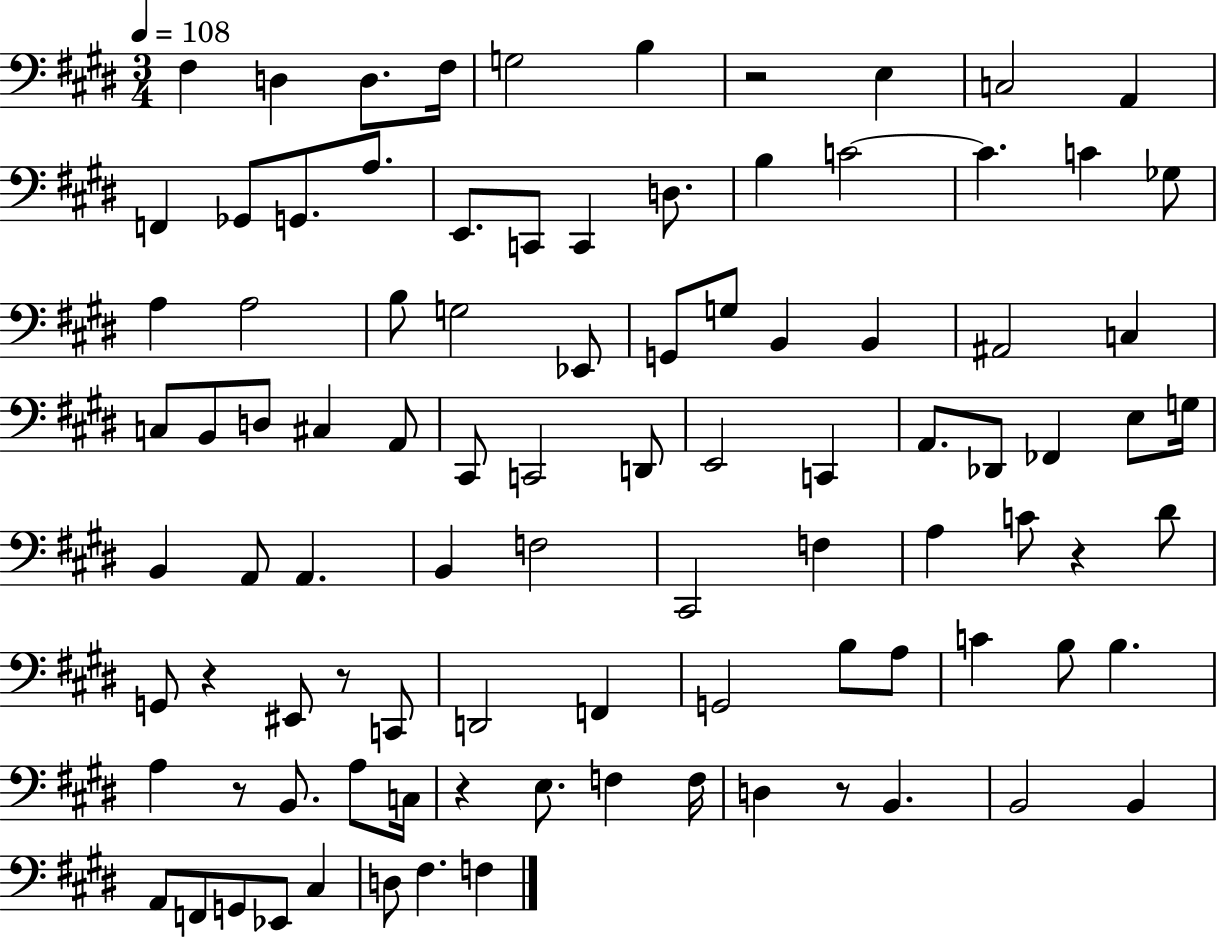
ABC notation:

X:1
T:
M:3/4
L:1/8
Q:1/4=108
K:E clef=bass
F,2 =D,2 =D,3/2 F,/2 | =G,4 B,2 | z4 E,2 | =C,4 A,,2 |
=F,,2 _G,, =G,,3/2 A,3/2 | E,,3/2 =C,, =C,,2 =D,3/2 | B,2 =C4- | =C3 =C2 _G, |
A,2 A,4 | B, =G,4 _E,, | =G,, =G, B,,2 B,,2 | ^A,,4 =C,2 |
=C, B,, =D, ^C,2 A,, | C,, =C,,4 =D,, | E,,4 =C,,2 | A,,3/2 _D,, _F,,2 E, =G,/2 |
B,,2 A,, A,,3 | B,,2 =F,4 | C,,4 =F,2 | A,2 =C z2 D |
=G,, z2 ^E,, z =C,, | =D,,4 =F,,2 | =G,,4 B, A, | =C2 B, B,3 |
A,2 z B,,3/2 A, =C,/2 | z2 E,3/2 =F,2 =F,/2 | =D,2 z B,,3 | B,,4 B,,2 |
A,, =F,, =G,, _E,, C,2 | =D, F,3 =F,2 |]